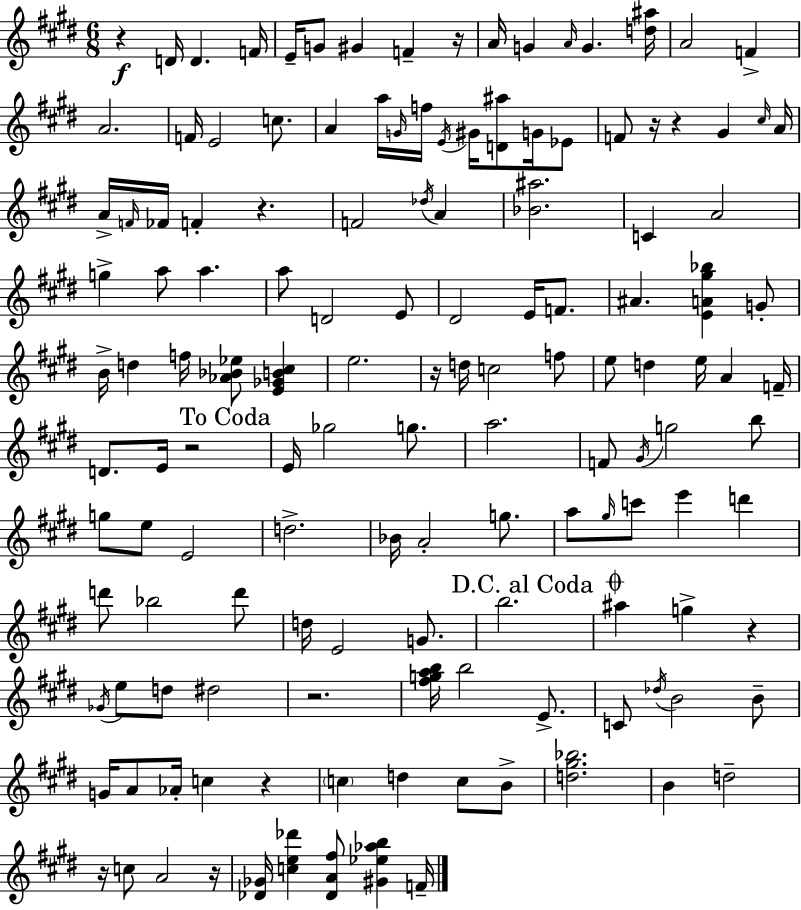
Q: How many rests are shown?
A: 12